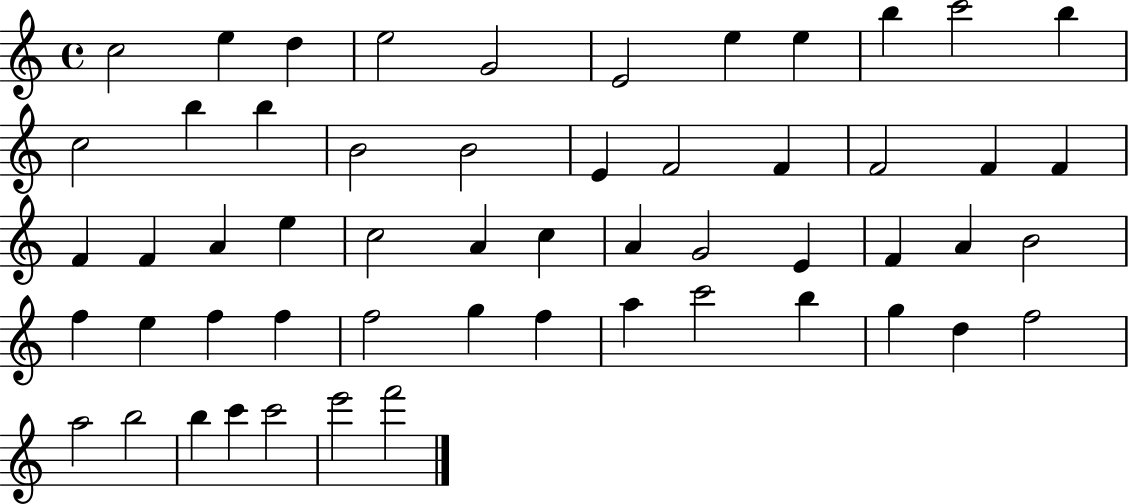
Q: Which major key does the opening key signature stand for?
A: C major